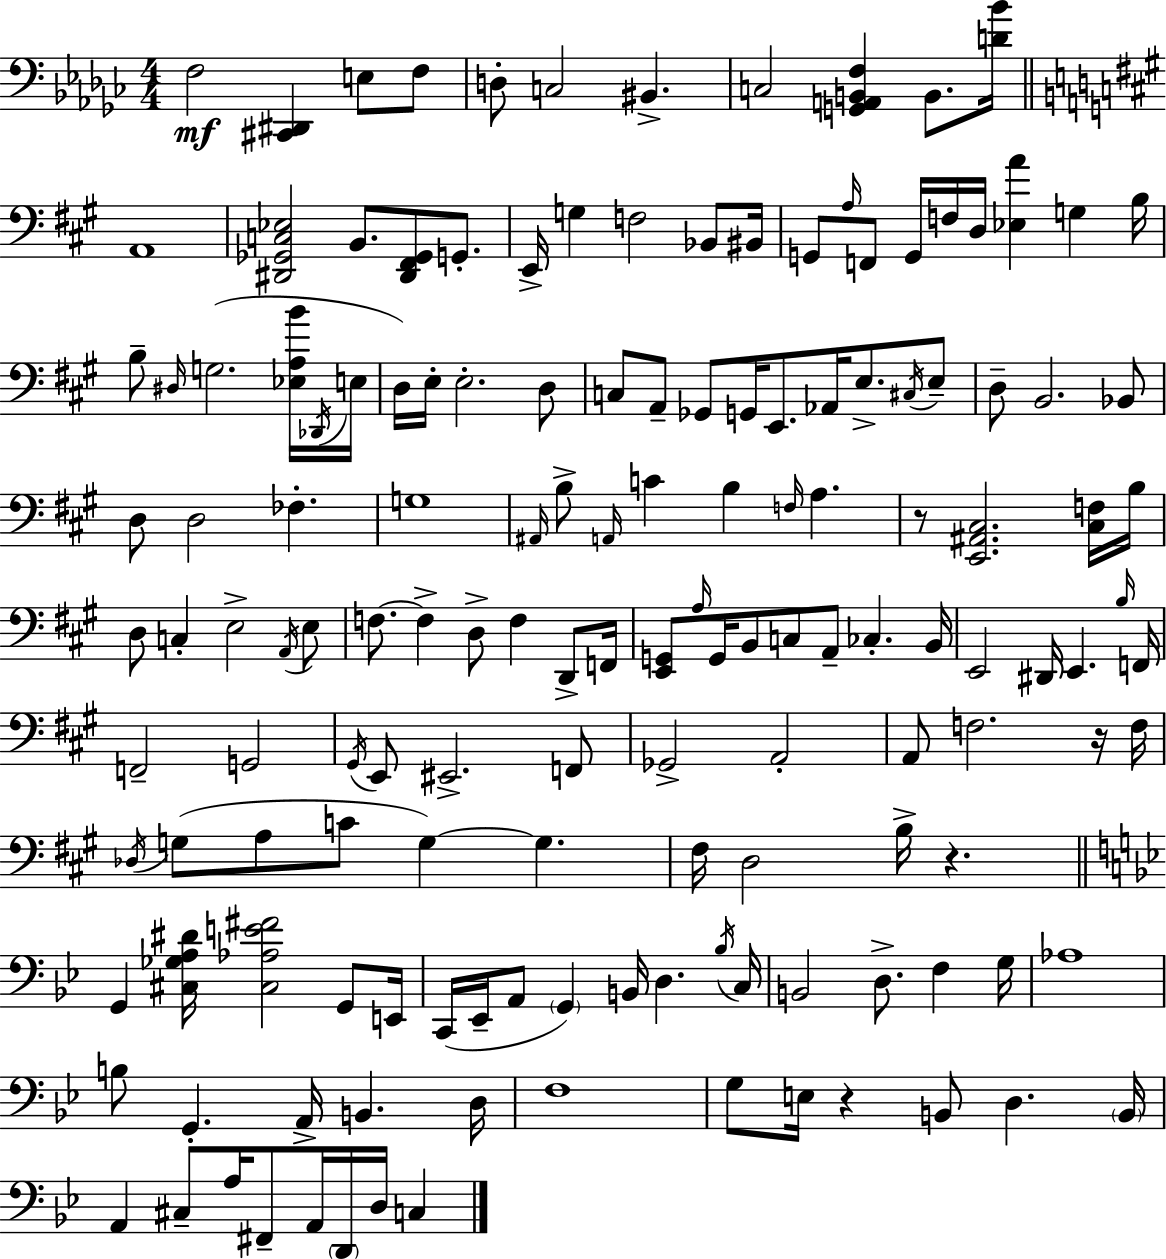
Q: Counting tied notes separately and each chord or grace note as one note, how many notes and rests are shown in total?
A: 151